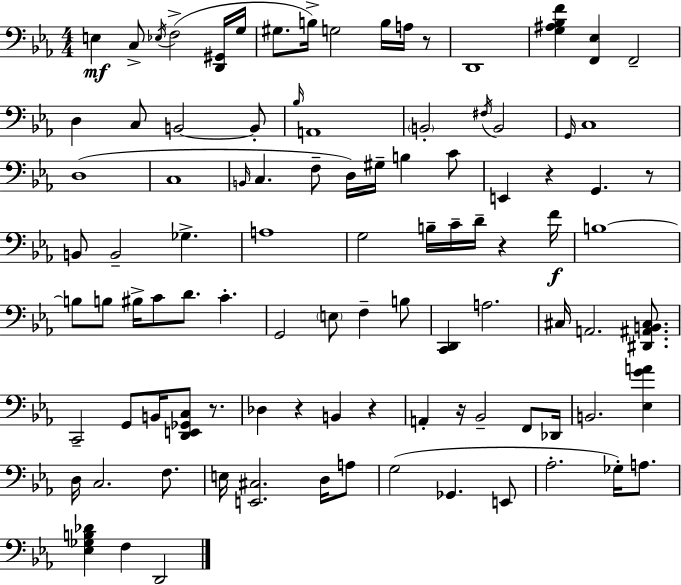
X:1
T:
M:4/4
L:1/8
K:Cm clef=bass
!mf!=E,2 !accent!C, {/_E,/2} (!accent!F,4 [D,,^G,,]/2 =G,/2 | ^G,3/2 !accent!=B,/2) =G,4 =B,/2 =A,/2 z | D,,8 | [G,^A,B,F]2 [F,,E,]2 !tenuto!F,,4 |
D,2 C, =B,,4- .=B,, | {B,/2} =A,,8 | .=B,,4 {/^F,/2} =B,,4 | {G,,/2} C,8 |
(D,8 | C,8 | {=B,,/2} C,3 !tenuto!F, D,/2) !tenuto!^G,/2 =B,2 C | =E,,2 z2 G,,3 z |
=B,, !tenuto!=B,,4 !accent!_G,3 | =A,8 | G,4 !tenuto!=B,/2 !tenuto!C/2 !tenuto!D/2 z2 !f!F/2 | =B,8- |
=B, =B, !accent!^B,/2 C D3/2 .C3 | G,,4 =E, !tenuto!F,2 =B, | [C,,D,,]2 =A,6 | ^C,/2 =A,,6 [^D,,^A,,=B,,^C,]3/2 |
!tenuto!C,,4 G,, =B,,/2 [D,,=E,,_G,,C,] z3/2 | _D,2 z2 =B,,2 z2 | .=A,,2 z/2 !tenuto!B,,4 F,, _D,,/2 | =B,,6 [E,G=A]2 |
D,/2 C,6 F,3/2 | =E,/2 [=E,,^C,]6 D,/2 =A, | (G,4 _G,,3 =E,, | .A,6 ._G,/2) =A,3/2 |
[E,_G,=B,_D]2 F,2 =D,,4 |]